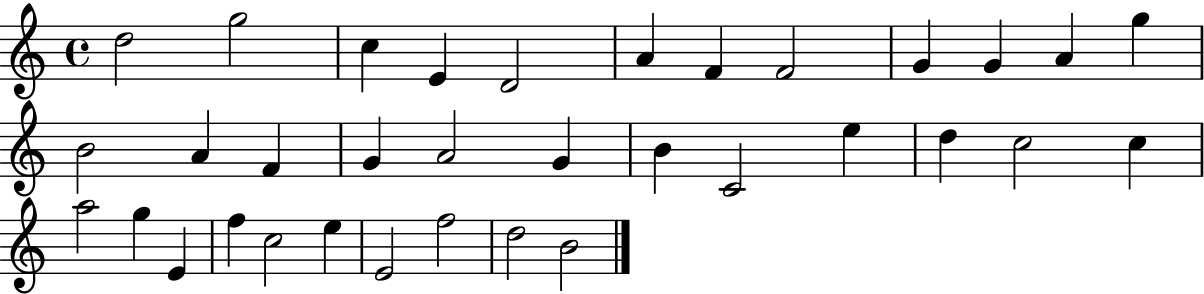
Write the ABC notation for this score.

X:1
T:
M:C
L:1/8
K:C
d4 g4 | c2 E2 D4 | A2 F2 F4 | G2 G2 A2 g2 |
B4 A2 F2 | G2 A4 G2 | B2 C4 e2 | d2 c4 c2 |
a4 g2 E2 | f2 c4 e2 | E4 f4 | d4 B4 |]